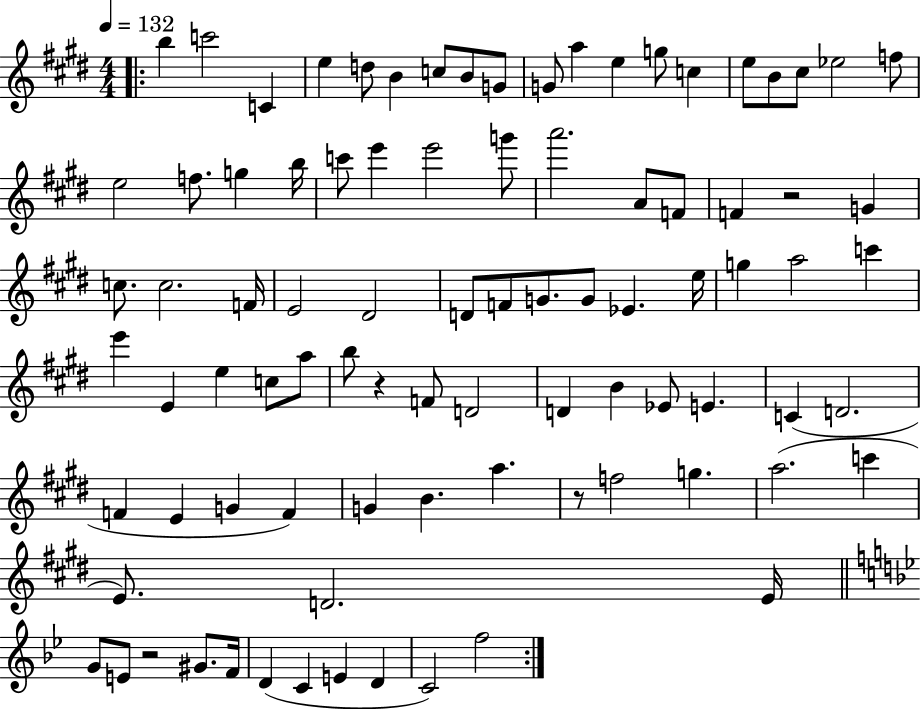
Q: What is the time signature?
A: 4/4